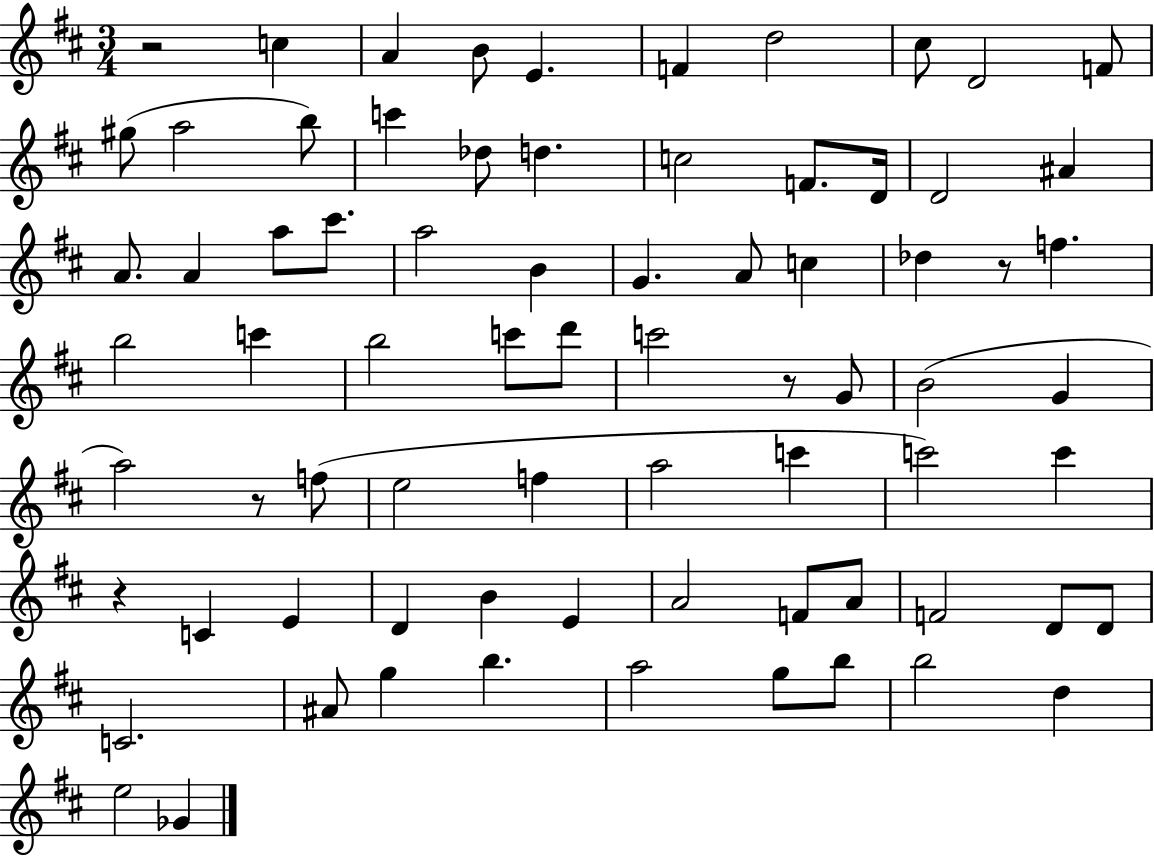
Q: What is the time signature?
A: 3/4